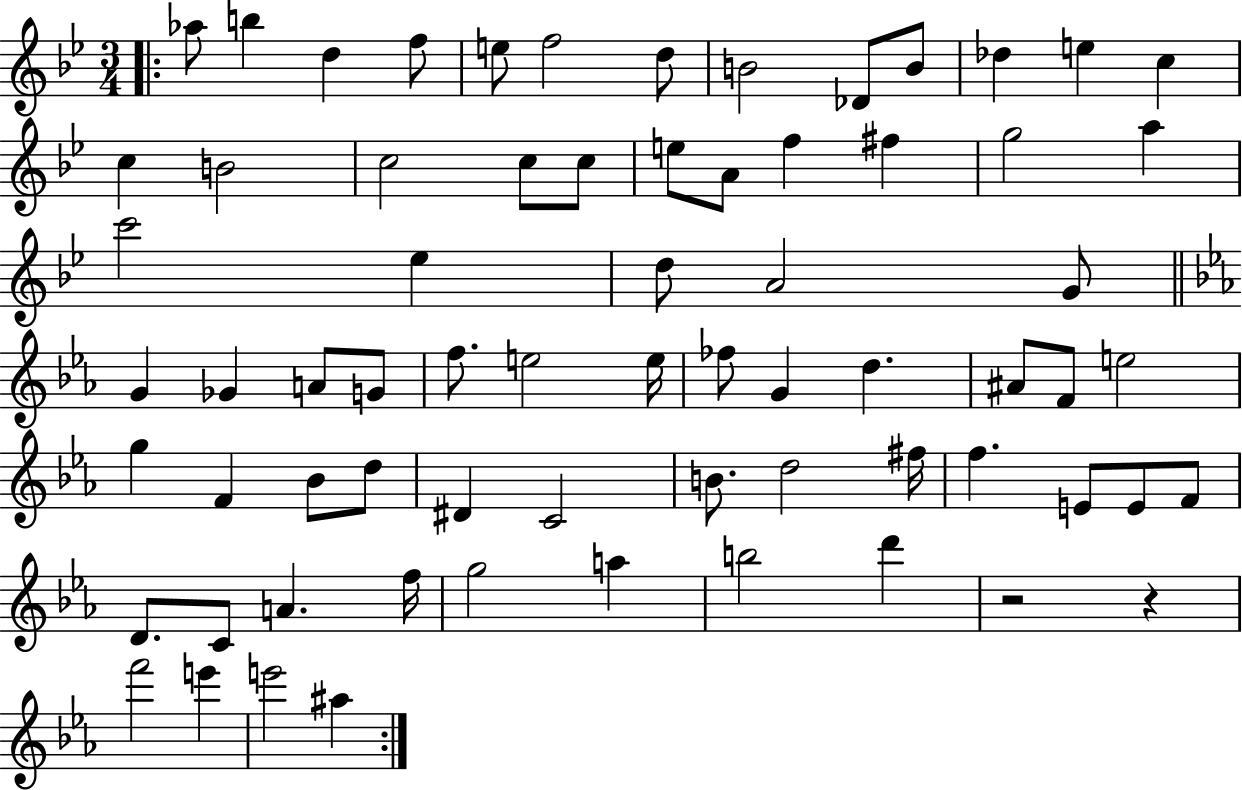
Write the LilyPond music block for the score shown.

{
  \clef treble
  \numericTimeSignature
  \time 3/4
  \key bes \major
  \repeat volta 2 { \bar ".|:" aes''8 b''4 d''4 f''8 | e''8 f''2 d''8 | b'2 des'8 b'8 | des''4 e''4 c''4 | \break c''4 b'2 | c''2 c''8 c''8 | e''8 a'8 f''4 fis''4 | g''2 a''4 | \break c'''2 ees''4 | d''8 a'2 g'8 | \bar "||" \break \key c \minor g'4 ges'4 a'8 g'8 | f''8. e''2 e''16 | fes''8 g'4 d''4. | ais'8 f'8 e''2 | \break g''4 f'4 bes'8 d''8 | dis'4 c'2 | b'8. d''2 fis''16 | f''4. e'8 e'8 f'8 | \break d'8. c'8 a'4. f''16 | g''2 a''4 | b''2 d'''4 | r2 r4 | \break f'''2 e'''4 | e'''2 ais''4 | }
}